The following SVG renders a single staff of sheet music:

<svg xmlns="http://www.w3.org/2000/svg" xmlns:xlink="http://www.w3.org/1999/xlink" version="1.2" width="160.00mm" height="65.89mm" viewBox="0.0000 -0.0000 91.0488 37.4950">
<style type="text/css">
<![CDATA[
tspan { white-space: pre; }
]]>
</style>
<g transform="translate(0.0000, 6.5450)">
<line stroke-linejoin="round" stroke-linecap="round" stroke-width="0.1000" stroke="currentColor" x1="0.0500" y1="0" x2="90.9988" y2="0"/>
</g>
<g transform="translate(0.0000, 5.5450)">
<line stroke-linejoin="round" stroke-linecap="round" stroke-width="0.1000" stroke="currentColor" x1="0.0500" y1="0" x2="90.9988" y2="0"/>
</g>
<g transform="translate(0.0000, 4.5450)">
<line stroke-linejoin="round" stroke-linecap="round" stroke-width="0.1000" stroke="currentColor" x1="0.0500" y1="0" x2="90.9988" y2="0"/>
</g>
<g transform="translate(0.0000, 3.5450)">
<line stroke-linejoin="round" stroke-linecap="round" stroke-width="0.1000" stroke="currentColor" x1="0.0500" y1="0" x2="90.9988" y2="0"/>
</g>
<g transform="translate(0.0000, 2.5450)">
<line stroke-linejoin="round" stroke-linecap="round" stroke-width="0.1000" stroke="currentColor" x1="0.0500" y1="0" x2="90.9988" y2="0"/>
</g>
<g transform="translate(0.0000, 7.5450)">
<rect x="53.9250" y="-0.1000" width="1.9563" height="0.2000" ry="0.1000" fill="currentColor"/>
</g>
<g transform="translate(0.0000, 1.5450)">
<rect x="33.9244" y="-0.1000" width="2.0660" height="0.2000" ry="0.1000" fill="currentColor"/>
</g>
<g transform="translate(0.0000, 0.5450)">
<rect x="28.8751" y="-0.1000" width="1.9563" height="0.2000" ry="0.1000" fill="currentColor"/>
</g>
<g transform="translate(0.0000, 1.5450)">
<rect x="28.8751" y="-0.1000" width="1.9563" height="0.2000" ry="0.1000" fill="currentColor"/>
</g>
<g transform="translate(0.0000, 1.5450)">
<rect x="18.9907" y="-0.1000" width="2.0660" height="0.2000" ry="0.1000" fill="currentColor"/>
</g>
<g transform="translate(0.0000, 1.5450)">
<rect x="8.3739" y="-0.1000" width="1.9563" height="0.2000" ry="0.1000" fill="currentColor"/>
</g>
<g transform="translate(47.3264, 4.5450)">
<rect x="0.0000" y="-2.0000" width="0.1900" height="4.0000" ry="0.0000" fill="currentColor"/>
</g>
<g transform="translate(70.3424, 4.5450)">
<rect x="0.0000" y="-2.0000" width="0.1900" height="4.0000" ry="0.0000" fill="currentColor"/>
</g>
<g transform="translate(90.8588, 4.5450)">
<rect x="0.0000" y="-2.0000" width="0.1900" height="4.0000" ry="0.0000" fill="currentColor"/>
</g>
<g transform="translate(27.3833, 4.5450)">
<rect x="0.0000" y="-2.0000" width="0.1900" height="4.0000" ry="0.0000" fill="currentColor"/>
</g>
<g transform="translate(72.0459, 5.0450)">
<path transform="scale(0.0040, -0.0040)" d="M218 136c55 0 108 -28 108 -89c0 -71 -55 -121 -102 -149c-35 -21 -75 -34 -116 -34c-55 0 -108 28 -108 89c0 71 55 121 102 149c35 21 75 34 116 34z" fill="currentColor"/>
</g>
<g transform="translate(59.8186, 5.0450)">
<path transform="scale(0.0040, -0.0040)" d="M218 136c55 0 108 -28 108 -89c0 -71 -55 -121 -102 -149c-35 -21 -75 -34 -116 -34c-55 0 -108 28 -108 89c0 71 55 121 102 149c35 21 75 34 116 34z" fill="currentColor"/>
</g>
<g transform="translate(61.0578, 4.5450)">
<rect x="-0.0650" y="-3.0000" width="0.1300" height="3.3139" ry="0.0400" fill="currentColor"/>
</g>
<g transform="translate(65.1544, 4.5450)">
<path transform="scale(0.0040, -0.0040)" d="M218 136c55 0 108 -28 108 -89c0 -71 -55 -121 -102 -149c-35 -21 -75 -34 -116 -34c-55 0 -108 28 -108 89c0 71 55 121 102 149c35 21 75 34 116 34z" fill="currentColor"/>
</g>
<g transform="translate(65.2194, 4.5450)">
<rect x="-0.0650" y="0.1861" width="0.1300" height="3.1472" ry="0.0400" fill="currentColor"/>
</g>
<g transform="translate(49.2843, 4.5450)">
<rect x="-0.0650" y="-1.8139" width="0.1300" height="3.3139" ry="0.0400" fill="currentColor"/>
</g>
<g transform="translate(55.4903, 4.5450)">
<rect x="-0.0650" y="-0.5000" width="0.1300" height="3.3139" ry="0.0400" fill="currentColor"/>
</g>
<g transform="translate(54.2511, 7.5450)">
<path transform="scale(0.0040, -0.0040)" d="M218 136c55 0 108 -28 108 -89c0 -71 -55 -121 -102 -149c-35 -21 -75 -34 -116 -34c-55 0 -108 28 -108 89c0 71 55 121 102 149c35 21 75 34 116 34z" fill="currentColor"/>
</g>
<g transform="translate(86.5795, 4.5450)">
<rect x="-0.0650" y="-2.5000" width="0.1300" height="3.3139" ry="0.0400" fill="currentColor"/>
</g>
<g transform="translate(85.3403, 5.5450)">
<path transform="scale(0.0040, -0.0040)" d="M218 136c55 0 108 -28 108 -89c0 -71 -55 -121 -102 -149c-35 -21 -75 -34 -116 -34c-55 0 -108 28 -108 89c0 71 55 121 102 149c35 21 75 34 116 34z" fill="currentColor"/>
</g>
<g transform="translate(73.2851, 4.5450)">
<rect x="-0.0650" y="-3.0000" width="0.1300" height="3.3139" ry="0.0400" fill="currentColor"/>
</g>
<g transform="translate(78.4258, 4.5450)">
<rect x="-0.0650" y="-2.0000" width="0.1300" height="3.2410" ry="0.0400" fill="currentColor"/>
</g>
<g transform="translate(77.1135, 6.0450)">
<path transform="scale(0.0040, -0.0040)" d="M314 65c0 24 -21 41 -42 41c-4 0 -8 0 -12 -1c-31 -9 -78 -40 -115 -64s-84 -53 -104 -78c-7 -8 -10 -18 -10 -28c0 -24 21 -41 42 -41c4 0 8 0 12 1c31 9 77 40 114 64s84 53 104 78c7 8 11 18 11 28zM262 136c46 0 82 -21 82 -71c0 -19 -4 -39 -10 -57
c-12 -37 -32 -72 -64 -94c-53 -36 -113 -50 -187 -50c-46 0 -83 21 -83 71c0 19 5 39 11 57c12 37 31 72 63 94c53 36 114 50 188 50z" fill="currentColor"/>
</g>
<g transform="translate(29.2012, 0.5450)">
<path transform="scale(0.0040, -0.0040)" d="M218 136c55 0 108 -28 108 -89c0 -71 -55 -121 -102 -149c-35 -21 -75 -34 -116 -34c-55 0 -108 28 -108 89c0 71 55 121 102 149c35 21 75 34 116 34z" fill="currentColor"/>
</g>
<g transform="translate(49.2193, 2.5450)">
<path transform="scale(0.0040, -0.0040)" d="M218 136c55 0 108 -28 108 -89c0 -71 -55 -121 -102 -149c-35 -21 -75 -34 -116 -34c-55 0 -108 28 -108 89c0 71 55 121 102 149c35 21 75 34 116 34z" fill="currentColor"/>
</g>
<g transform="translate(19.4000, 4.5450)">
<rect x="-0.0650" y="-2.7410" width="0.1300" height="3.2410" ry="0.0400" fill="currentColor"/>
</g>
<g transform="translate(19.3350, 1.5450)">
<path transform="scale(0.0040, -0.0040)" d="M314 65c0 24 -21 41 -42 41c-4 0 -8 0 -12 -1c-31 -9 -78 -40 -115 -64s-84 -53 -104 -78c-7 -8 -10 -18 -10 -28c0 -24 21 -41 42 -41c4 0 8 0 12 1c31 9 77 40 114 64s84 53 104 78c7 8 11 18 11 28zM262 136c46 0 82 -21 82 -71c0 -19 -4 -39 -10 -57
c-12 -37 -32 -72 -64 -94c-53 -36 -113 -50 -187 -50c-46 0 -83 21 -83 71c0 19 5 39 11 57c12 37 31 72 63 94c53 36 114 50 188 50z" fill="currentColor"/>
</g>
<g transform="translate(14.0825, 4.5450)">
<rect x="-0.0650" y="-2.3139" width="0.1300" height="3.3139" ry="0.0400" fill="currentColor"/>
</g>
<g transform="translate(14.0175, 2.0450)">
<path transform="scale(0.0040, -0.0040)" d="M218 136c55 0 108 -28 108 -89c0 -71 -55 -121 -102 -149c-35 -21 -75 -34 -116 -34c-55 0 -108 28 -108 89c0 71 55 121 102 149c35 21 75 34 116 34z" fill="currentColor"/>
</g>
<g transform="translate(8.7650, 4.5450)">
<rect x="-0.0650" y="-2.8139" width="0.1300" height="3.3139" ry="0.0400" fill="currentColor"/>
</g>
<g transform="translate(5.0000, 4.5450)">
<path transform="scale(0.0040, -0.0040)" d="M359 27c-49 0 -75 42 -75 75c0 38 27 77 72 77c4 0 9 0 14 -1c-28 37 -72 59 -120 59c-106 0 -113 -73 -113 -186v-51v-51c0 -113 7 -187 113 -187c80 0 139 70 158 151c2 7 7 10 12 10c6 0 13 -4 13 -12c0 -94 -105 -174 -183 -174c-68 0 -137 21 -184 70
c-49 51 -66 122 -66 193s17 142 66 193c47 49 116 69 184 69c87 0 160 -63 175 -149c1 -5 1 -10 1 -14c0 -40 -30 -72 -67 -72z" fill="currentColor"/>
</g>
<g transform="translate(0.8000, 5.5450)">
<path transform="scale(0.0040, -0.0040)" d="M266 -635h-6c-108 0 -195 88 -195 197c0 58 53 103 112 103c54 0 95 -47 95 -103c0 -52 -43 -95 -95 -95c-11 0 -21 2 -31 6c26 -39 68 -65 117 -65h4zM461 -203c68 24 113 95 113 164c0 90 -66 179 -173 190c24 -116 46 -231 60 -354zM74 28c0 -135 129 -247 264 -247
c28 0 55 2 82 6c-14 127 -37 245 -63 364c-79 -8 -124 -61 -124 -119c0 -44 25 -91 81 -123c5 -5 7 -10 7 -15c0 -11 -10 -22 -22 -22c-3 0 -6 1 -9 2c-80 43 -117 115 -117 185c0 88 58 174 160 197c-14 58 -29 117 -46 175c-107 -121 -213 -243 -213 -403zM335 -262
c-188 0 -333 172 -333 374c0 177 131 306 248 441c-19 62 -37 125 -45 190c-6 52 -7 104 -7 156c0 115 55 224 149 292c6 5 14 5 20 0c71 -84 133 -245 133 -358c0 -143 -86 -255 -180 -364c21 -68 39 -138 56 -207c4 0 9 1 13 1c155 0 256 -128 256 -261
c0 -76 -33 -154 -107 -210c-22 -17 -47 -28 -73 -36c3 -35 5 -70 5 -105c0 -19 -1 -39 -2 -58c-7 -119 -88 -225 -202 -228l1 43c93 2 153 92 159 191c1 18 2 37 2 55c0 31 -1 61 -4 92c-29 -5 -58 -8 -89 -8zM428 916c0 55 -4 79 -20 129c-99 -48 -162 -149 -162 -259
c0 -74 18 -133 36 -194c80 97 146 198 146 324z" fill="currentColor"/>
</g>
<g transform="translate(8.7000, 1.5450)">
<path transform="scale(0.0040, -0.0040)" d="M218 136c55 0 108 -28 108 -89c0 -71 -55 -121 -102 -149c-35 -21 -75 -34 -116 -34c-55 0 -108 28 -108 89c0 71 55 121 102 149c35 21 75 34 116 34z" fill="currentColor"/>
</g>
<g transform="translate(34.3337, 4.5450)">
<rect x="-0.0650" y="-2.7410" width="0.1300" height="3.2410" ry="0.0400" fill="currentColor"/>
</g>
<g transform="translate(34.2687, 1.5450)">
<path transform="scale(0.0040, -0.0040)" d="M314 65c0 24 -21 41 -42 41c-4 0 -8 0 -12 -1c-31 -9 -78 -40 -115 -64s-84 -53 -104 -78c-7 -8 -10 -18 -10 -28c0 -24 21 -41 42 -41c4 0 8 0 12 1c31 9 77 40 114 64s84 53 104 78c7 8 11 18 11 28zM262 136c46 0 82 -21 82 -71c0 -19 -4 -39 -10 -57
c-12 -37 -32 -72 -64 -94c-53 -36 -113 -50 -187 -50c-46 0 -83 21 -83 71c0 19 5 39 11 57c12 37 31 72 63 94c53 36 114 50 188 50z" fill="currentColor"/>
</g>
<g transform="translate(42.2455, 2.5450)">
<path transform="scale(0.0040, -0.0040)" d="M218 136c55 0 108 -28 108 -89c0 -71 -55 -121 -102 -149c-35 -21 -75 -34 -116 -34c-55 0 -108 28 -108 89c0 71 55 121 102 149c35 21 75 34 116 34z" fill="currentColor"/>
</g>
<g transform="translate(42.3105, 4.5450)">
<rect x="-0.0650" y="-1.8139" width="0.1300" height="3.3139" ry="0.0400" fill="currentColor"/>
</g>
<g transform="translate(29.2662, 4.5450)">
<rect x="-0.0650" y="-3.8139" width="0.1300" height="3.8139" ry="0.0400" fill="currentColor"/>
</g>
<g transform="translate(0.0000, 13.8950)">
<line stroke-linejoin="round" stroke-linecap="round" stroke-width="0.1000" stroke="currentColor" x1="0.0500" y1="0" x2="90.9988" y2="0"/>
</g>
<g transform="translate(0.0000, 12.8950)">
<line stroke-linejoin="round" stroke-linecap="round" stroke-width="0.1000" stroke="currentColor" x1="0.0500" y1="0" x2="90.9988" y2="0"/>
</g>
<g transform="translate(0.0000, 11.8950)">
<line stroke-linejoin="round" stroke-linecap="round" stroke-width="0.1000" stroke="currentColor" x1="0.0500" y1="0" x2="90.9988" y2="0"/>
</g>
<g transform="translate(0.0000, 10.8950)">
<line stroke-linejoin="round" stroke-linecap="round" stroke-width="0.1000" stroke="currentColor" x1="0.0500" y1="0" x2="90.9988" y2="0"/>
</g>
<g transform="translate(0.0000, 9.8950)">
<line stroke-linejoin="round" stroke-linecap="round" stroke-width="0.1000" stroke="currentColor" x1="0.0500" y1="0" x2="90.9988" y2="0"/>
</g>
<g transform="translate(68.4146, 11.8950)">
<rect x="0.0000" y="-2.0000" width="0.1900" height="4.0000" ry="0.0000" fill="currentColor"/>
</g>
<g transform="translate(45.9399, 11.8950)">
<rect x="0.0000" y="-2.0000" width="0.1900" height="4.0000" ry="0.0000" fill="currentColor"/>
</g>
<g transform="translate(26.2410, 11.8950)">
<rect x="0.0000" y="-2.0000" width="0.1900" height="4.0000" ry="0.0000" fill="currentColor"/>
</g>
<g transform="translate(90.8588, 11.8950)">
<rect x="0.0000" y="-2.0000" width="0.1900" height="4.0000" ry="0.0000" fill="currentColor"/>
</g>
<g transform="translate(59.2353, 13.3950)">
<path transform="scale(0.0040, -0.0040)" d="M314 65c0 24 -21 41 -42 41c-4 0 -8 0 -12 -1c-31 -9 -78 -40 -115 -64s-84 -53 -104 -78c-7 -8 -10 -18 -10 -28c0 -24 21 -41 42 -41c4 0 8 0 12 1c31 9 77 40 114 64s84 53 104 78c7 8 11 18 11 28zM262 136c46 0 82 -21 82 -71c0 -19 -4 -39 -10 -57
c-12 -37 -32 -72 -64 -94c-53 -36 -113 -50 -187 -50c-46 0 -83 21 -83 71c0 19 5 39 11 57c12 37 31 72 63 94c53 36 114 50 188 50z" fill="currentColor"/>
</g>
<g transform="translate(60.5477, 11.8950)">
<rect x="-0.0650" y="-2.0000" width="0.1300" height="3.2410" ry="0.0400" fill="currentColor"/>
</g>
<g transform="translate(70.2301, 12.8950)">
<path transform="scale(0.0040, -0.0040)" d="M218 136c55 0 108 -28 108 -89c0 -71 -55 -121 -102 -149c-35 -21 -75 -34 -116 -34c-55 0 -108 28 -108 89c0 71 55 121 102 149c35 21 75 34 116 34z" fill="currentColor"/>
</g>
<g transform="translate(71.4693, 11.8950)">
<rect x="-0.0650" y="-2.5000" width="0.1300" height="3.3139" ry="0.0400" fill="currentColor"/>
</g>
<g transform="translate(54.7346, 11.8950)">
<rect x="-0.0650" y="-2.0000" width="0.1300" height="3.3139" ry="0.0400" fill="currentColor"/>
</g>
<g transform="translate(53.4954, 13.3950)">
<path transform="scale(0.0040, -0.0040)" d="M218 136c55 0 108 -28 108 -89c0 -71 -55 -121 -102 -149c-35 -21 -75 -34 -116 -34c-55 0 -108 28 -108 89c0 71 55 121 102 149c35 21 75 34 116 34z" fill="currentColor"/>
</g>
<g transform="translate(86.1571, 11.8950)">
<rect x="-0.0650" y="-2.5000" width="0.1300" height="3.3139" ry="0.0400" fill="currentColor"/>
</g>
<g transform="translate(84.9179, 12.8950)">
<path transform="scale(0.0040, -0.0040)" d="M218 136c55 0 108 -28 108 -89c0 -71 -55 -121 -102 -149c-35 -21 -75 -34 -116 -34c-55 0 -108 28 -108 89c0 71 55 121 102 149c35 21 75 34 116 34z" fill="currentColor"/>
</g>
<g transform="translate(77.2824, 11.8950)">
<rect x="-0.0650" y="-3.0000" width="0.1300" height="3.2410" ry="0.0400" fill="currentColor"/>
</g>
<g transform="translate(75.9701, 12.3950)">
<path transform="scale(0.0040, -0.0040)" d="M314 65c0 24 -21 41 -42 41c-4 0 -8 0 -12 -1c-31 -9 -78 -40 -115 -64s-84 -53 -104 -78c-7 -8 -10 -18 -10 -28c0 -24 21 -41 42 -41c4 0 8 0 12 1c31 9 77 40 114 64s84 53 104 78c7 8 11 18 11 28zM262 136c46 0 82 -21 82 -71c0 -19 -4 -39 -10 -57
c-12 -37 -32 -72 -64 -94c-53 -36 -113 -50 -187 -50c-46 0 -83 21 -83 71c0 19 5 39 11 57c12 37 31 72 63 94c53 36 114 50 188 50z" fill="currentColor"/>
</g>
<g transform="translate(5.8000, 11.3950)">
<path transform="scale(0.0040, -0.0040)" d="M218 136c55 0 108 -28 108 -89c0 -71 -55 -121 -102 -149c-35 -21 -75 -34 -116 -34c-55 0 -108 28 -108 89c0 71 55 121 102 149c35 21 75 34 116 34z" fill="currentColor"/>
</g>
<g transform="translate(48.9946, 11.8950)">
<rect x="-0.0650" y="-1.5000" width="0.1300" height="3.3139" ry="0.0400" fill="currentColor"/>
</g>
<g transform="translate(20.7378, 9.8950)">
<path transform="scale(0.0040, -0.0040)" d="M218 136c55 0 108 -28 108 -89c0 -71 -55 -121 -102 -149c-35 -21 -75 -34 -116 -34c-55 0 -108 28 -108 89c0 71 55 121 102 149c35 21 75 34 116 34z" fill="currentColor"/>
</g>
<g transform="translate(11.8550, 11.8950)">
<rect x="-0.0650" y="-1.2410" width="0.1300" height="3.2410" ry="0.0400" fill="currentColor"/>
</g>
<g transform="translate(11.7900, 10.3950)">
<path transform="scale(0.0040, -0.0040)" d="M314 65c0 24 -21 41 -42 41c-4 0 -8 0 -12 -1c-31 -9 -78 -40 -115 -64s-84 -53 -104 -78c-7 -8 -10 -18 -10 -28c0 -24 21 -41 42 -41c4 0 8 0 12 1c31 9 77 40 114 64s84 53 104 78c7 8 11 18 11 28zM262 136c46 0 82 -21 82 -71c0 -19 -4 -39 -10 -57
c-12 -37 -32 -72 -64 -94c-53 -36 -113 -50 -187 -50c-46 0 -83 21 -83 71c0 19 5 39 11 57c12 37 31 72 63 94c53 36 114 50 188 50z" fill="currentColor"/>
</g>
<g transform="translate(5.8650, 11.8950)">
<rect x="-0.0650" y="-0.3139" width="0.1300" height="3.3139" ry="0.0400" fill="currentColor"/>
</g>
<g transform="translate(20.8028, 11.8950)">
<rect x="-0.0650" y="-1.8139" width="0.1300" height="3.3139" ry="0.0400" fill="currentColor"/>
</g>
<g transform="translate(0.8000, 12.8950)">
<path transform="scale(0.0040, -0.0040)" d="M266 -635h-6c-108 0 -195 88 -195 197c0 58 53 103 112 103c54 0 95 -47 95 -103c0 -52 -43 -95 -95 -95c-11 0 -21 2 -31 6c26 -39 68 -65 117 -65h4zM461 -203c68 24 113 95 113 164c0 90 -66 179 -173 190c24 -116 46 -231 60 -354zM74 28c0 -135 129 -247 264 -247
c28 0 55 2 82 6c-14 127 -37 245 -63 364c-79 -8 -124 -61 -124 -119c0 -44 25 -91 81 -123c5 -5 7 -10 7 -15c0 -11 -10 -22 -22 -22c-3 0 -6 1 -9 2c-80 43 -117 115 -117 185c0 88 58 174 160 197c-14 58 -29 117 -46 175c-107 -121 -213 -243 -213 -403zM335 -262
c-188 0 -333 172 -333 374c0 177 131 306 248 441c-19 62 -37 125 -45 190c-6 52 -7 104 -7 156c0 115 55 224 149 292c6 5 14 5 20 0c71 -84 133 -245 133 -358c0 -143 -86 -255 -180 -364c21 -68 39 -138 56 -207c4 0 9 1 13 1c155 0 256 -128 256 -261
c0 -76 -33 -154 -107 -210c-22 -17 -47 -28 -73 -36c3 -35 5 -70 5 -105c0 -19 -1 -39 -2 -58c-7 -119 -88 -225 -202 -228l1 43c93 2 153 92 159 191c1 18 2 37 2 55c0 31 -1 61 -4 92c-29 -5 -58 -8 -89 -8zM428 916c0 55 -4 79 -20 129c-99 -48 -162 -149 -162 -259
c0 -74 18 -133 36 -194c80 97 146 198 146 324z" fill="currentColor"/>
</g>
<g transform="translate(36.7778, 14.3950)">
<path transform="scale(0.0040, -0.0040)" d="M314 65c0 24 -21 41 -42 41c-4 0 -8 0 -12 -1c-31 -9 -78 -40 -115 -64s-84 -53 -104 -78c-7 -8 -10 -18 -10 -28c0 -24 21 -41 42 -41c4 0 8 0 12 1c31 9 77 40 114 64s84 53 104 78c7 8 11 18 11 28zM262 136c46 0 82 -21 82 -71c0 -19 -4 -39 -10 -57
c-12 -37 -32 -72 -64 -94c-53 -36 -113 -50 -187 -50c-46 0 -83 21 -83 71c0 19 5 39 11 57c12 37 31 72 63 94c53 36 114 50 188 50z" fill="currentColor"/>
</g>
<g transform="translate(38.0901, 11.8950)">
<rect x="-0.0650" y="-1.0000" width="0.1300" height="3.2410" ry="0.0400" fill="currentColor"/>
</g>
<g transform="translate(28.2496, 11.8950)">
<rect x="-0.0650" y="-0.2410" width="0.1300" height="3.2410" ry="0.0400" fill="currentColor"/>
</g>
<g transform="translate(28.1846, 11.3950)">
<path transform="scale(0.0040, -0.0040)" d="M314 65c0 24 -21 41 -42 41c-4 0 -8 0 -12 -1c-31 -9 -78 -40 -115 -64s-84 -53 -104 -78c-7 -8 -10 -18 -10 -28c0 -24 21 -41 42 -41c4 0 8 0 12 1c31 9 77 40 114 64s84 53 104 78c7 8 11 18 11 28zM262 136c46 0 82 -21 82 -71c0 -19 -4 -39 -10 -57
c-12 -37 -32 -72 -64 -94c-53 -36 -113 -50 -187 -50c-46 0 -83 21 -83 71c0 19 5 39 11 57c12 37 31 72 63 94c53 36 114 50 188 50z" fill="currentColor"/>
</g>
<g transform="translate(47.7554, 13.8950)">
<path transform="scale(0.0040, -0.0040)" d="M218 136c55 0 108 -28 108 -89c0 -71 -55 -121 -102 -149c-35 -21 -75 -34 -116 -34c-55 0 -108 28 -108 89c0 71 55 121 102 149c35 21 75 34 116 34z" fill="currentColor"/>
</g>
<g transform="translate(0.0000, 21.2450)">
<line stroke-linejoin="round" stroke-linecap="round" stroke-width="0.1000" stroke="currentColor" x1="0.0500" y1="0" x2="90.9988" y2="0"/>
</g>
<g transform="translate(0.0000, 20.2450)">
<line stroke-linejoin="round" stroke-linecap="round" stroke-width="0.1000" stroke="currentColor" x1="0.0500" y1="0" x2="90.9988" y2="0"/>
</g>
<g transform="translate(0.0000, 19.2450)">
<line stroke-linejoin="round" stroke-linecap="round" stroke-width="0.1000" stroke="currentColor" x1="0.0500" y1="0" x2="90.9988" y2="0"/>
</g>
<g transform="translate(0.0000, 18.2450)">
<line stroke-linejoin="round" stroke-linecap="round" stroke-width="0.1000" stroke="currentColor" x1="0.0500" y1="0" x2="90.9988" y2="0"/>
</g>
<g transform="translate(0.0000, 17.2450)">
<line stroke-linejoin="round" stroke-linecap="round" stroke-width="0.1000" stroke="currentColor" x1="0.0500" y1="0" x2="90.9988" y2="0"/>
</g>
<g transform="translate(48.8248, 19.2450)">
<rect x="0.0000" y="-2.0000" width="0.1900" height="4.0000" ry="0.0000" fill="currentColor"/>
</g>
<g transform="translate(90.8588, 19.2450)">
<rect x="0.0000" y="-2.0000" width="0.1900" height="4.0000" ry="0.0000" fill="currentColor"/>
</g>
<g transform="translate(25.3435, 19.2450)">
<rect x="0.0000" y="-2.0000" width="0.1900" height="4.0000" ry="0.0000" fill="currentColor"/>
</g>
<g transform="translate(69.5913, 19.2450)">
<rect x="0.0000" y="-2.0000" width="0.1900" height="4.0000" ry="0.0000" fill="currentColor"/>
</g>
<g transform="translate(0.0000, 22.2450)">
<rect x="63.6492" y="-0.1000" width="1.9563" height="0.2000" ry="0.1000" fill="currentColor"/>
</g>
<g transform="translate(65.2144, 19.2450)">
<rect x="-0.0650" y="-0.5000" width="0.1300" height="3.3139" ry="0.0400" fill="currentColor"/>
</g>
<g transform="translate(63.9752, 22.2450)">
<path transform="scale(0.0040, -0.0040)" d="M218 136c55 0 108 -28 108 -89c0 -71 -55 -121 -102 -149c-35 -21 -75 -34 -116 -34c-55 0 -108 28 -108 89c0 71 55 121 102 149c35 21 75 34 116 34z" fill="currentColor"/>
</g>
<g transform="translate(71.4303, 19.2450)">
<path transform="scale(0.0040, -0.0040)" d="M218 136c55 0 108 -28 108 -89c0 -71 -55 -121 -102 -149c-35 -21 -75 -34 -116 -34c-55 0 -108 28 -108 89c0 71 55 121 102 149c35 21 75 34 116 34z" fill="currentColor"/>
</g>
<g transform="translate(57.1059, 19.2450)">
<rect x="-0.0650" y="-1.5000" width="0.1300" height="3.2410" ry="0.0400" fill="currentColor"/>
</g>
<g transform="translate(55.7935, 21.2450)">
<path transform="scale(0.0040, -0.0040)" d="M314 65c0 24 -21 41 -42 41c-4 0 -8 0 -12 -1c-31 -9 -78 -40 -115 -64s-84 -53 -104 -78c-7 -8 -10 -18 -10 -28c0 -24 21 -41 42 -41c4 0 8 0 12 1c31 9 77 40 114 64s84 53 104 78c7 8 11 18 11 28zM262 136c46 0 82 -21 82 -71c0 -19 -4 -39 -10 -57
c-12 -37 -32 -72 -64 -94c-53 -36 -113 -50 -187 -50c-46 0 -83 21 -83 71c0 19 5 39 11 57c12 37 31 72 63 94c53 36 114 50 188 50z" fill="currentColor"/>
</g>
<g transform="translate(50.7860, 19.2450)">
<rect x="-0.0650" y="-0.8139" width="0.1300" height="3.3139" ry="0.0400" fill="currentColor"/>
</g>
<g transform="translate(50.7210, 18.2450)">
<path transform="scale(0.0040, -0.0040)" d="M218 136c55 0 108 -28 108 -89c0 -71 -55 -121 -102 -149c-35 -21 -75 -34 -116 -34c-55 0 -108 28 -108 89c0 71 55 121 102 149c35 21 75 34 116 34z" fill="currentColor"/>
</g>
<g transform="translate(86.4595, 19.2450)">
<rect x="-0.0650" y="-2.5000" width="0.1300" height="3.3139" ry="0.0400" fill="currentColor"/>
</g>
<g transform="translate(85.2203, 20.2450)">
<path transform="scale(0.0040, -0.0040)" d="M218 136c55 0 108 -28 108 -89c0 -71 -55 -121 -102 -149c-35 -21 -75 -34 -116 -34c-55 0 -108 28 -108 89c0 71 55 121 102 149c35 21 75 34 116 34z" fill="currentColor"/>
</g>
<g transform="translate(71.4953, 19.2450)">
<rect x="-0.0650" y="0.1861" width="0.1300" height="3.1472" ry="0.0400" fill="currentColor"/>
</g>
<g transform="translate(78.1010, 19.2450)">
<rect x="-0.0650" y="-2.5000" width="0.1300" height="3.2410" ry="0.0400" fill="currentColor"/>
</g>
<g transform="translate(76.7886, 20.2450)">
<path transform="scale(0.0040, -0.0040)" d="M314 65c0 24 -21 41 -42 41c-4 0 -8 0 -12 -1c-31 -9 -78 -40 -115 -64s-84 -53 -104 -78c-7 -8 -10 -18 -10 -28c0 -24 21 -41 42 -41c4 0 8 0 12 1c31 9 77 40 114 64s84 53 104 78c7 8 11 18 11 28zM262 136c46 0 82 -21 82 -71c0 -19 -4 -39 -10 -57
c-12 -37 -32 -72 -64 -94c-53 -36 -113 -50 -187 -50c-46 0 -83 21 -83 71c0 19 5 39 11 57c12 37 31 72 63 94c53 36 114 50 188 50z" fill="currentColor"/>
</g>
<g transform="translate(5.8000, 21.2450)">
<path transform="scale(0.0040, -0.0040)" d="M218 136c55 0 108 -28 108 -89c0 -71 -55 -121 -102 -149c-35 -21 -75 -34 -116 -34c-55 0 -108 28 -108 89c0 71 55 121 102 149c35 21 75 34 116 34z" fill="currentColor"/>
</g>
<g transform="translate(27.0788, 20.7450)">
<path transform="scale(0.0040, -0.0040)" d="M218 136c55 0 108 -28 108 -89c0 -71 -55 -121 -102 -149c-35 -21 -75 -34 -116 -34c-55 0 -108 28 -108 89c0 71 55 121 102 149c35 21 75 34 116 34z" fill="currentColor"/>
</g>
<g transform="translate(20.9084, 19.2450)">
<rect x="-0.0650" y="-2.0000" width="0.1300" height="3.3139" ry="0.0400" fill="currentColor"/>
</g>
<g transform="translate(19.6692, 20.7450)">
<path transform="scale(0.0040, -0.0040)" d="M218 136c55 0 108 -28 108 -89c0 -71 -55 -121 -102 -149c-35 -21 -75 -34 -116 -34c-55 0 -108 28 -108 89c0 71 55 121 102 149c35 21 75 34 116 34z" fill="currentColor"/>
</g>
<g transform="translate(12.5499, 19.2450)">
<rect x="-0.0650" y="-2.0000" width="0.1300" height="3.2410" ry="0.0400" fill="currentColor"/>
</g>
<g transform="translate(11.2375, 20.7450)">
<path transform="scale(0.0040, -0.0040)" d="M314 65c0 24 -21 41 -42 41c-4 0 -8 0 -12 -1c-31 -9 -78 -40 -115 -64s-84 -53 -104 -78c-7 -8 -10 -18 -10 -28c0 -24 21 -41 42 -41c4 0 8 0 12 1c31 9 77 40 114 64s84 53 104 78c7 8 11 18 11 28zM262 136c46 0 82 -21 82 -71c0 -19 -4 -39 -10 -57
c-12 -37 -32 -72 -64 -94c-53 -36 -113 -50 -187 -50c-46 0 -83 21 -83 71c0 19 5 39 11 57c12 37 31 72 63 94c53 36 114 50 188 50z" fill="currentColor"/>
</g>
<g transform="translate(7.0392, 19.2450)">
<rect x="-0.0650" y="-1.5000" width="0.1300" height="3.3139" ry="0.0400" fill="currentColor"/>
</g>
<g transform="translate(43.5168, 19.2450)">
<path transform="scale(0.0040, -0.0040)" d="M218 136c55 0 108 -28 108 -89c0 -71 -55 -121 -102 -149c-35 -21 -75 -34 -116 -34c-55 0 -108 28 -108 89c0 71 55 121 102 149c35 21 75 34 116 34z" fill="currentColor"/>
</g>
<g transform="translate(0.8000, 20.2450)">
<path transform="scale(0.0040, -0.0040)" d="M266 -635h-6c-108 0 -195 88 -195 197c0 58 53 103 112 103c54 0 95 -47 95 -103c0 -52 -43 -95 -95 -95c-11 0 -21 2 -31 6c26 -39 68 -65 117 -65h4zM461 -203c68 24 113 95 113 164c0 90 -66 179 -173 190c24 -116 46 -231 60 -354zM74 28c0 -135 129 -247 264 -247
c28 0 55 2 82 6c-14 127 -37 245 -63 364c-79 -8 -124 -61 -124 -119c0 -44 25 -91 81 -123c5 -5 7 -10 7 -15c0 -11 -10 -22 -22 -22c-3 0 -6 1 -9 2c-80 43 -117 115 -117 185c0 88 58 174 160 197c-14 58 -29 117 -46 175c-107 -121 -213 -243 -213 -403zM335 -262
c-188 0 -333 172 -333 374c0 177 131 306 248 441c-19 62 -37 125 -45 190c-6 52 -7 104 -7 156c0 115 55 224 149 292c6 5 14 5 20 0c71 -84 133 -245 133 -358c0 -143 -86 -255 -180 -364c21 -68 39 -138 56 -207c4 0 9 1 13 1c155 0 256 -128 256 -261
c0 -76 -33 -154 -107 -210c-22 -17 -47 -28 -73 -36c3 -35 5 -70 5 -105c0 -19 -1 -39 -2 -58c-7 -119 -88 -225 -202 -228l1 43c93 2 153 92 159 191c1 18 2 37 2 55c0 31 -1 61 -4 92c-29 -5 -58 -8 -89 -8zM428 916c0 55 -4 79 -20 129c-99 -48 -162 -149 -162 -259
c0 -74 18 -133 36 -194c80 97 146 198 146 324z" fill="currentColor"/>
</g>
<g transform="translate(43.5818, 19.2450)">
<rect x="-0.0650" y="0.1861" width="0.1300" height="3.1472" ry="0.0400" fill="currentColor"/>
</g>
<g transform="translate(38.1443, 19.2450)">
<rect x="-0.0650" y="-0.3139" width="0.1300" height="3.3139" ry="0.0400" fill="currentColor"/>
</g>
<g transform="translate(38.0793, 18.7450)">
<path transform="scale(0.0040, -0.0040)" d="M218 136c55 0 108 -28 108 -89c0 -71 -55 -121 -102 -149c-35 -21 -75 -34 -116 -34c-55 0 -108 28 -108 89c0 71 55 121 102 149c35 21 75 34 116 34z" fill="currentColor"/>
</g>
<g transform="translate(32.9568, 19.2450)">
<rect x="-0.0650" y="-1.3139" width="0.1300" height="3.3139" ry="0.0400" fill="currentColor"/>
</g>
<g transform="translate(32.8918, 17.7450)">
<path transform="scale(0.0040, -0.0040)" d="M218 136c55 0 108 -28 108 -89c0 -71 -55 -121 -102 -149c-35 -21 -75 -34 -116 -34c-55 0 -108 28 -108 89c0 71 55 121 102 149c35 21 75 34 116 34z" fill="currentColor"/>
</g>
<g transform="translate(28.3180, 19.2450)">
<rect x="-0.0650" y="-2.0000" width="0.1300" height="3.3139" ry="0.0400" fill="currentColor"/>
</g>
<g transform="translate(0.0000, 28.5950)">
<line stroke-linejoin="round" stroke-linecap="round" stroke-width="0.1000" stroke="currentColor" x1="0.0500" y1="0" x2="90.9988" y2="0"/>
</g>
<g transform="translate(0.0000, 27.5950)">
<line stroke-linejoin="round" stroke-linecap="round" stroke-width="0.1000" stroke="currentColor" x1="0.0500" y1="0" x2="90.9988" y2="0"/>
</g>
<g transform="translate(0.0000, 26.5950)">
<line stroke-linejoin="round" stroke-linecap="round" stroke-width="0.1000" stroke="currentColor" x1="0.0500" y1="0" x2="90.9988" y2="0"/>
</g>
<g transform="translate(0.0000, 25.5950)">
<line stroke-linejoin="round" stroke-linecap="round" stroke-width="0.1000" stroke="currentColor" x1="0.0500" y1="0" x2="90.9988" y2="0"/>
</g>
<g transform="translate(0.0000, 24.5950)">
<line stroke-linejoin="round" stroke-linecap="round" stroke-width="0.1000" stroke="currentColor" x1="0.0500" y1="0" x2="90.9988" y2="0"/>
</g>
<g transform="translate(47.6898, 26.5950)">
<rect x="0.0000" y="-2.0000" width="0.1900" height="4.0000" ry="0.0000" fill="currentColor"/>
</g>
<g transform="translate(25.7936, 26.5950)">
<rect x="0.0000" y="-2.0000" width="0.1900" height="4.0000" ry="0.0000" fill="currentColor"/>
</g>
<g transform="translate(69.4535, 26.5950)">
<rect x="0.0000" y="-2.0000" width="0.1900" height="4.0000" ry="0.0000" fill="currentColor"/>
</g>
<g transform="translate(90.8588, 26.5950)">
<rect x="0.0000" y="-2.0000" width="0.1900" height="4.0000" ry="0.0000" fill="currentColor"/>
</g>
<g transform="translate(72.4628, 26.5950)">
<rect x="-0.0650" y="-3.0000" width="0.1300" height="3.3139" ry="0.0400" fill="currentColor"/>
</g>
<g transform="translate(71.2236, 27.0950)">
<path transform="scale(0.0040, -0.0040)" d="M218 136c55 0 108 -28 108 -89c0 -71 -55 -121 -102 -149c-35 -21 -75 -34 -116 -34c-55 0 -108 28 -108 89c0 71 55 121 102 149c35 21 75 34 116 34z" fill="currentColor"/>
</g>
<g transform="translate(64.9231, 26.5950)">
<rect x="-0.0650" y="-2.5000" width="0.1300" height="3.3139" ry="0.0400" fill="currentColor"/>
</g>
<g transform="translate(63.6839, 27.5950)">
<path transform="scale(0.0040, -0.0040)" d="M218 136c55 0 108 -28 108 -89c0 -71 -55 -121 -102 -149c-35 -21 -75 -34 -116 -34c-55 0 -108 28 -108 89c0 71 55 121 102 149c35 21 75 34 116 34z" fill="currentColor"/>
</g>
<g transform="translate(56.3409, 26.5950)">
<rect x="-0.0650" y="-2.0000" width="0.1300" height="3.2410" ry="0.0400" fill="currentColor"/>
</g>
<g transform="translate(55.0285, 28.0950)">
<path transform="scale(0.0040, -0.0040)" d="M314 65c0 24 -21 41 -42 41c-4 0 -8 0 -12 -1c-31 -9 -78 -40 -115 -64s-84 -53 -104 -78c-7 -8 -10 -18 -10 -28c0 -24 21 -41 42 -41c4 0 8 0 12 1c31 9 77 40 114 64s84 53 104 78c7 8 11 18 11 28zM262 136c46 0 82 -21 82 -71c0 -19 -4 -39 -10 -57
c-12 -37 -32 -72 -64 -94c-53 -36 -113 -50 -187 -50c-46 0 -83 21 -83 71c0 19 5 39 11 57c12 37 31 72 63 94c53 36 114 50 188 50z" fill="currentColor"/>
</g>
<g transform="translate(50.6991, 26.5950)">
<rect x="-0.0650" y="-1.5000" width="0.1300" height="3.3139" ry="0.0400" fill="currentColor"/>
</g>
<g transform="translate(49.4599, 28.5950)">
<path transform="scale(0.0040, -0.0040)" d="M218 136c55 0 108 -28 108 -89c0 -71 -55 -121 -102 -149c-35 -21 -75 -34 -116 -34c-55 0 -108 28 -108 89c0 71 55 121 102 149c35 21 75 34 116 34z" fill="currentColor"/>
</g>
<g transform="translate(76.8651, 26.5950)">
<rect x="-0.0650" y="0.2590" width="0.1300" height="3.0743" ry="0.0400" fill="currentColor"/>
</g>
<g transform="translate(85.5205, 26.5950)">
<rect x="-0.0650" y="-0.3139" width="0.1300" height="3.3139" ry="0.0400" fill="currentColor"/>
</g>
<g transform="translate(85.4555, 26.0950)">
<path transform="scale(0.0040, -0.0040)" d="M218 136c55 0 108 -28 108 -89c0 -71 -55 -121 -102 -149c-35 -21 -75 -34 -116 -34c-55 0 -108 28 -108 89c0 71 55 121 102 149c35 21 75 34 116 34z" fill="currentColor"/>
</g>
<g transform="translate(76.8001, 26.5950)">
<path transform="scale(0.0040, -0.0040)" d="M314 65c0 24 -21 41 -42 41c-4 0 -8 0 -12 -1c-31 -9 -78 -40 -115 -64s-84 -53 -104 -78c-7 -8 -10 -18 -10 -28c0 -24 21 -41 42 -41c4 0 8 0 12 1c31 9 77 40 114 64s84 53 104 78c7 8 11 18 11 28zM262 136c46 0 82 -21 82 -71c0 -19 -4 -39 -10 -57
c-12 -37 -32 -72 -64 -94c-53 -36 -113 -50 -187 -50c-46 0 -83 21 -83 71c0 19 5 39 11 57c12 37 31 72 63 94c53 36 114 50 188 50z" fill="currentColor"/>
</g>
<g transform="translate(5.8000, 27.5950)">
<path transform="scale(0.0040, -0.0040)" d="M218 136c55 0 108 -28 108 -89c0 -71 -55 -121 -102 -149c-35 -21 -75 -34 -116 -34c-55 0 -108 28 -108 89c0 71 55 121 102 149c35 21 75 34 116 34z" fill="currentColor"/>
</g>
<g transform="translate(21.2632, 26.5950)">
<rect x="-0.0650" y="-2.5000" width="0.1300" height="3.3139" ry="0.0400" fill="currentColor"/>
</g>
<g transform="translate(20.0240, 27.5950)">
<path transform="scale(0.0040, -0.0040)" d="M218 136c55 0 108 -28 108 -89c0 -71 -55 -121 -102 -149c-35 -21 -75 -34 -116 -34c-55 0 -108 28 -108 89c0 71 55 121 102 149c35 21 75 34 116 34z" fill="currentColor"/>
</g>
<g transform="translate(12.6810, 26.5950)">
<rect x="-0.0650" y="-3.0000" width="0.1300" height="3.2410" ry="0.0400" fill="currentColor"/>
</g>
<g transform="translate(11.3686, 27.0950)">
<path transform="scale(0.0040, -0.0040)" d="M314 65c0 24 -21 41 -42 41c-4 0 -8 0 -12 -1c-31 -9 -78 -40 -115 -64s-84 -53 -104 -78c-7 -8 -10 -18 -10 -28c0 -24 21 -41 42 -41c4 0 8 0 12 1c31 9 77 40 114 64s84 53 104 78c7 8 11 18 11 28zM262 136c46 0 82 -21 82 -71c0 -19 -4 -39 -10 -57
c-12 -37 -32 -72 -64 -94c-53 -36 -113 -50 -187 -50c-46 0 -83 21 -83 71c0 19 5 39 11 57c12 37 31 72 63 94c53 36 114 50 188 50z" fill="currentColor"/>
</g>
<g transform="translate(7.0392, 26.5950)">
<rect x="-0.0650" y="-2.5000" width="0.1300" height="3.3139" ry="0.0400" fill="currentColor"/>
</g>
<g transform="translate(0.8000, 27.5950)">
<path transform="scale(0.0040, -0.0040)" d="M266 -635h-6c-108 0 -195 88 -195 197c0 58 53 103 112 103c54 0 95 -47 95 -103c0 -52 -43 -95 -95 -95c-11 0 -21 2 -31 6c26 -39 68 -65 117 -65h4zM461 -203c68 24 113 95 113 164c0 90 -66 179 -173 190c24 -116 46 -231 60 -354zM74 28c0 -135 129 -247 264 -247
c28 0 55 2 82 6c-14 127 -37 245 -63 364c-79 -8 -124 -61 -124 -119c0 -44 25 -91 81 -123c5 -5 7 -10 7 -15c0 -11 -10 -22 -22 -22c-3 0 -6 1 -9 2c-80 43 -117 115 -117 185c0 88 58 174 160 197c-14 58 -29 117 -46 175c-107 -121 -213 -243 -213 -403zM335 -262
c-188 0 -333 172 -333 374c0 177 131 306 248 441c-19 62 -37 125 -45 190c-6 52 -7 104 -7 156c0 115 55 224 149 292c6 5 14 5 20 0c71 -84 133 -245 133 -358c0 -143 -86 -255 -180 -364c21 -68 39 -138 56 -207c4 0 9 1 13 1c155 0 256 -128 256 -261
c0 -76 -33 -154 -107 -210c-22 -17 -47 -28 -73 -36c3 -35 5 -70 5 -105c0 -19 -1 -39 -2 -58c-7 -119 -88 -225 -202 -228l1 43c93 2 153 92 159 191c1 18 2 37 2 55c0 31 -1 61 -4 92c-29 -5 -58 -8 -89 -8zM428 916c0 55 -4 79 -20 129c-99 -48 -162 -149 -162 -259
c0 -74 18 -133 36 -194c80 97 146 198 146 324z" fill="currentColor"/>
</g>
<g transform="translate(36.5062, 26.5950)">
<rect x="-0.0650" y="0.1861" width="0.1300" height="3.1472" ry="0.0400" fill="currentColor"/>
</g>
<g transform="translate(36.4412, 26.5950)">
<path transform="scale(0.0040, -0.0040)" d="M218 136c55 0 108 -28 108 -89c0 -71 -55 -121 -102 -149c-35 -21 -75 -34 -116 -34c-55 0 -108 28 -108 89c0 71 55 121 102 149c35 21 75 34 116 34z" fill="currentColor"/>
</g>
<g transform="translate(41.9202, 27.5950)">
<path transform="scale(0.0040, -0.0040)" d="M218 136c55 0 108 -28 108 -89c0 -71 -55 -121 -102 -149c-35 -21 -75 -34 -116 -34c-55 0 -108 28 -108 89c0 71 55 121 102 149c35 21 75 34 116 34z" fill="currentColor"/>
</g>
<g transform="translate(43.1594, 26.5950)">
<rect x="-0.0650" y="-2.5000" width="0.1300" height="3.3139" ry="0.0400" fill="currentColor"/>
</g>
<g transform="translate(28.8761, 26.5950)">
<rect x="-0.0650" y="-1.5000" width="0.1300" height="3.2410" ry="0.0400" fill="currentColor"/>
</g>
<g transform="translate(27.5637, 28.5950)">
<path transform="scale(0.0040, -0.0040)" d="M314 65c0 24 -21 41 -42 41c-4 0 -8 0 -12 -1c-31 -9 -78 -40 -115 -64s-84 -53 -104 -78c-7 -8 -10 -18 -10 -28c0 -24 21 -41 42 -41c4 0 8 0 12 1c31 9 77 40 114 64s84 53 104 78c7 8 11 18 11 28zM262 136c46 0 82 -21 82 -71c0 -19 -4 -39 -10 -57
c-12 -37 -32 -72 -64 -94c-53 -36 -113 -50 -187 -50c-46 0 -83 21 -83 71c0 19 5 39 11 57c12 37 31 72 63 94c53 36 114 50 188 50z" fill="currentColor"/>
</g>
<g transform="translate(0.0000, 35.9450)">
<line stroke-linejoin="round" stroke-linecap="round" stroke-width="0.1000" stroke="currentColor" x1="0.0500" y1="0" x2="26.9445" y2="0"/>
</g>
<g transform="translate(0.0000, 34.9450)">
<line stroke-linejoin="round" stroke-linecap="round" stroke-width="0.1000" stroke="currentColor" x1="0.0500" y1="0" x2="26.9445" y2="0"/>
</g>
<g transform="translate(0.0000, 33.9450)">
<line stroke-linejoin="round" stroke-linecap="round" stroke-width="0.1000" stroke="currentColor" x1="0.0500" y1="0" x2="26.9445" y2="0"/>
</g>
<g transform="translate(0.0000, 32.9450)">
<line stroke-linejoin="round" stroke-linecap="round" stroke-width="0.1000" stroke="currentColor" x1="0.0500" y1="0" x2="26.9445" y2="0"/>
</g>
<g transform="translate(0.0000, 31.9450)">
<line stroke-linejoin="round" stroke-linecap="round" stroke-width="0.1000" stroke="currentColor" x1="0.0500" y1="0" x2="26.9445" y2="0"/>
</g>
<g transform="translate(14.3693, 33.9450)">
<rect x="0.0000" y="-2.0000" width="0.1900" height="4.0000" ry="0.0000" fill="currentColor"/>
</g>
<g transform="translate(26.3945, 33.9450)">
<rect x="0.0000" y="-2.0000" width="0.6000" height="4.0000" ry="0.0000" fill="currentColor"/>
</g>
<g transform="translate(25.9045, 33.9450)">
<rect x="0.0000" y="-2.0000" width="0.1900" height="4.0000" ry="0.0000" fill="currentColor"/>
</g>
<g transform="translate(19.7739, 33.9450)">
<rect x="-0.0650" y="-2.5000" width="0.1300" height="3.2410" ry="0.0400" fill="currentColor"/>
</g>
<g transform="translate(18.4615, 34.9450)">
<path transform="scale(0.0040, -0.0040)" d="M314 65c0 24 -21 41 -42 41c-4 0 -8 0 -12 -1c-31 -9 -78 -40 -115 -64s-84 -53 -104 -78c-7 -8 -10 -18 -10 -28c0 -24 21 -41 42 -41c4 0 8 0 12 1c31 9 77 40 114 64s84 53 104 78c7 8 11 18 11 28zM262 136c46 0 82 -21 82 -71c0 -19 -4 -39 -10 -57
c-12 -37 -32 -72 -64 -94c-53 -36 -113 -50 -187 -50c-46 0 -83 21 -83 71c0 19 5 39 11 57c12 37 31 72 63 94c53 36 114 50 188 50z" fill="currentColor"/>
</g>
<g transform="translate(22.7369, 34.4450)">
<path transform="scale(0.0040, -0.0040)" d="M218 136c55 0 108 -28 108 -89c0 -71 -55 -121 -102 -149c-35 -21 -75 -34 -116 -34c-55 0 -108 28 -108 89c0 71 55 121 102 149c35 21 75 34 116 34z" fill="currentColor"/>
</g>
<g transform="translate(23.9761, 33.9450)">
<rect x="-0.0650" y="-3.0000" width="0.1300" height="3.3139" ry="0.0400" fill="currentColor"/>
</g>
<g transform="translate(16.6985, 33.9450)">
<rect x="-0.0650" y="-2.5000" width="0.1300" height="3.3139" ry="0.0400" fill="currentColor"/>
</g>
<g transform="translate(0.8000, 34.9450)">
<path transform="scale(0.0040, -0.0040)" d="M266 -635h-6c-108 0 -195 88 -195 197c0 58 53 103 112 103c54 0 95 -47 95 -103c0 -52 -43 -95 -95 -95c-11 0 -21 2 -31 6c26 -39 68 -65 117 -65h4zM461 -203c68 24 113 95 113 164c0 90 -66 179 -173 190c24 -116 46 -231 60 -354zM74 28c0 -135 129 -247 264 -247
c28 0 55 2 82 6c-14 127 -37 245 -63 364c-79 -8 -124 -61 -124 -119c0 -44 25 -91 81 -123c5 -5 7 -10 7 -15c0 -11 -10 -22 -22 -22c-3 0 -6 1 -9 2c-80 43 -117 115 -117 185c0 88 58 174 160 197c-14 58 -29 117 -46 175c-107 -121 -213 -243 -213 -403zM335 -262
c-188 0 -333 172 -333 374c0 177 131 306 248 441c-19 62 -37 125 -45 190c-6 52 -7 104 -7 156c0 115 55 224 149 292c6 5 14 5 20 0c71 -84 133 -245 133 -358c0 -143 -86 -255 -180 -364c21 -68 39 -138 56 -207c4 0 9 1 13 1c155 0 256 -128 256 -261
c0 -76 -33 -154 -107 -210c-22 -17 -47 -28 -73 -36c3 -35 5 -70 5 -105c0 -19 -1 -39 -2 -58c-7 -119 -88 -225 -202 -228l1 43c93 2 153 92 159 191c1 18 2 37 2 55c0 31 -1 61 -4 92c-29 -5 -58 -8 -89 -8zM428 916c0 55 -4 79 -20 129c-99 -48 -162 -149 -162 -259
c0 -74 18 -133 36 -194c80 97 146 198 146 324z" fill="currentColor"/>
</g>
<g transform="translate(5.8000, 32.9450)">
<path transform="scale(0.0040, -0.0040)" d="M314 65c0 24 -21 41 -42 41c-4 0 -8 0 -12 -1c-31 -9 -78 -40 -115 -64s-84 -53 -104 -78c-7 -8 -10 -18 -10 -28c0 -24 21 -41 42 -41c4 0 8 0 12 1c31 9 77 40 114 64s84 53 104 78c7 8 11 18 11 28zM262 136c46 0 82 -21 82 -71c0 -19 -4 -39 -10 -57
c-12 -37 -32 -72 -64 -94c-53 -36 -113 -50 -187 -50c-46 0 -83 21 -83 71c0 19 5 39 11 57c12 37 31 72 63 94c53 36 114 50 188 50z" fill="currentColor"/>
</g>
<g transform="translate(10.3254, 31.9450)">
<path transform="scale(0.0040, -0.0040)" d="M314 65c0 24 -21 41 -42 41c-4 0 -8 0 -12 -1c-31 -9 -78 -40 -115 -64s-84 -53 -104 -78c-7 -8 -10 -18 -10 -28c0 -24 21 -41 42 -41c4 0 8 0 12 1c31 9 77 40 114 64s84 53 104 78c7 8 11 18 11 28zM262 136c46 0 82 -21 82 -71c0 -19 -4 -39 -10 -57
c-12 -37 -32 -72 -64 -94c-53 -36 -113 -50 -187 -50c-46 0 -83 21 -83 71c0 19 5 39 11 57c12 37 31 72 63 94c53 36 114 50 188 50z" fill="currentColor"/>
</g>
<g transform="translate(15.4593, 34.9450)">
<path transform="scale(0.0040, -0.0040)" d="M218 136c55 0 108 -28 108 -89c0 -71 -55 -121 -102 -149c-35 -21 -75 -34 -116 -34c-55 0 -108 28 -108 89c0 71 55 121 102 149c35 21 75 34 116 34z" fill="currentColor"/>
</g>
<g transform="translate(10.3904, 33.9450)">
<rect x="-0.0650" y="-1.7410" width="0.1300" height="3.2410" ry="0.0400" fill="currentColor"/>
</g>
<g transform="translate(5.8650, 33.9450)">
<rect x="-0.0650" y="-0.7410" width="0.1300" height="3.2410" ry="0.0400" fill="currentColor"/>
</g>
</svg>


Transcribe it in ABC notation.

X:1
T:
M:C
L:1/8
K:C
a2 g2 a4 | c'2 a4 f2 | f2 C2 A2 B2 | A2 F4 G2 |
c2 e4 f2 | c4 D4 | E2 F2 F4 | G2 A4 G2 |
E2 F4 F2 | F2 e2 c2 B2 | d2 E4 C2 | B2 G4 G2 |
G2 A4 G2 | E4 B2 G2 | E2 F4 G2 | A2 B4 c2 |
d4 f4 | G2 G4 A2 |]